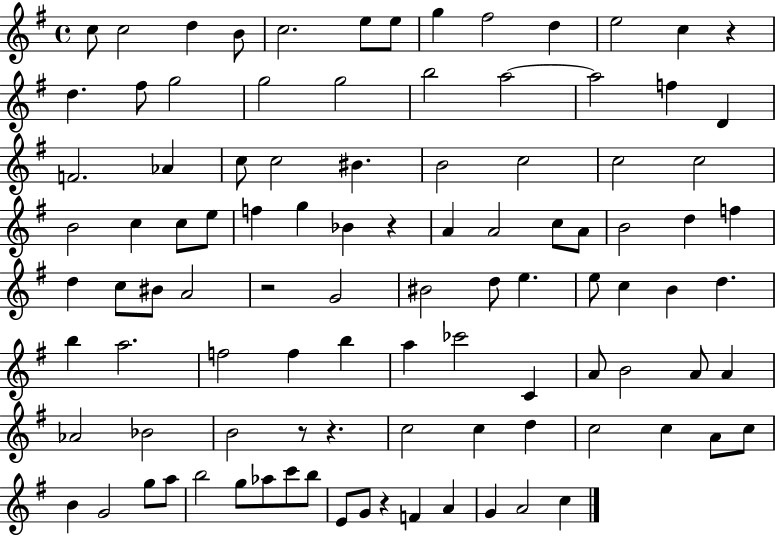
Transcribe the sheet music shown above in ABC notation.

X:1
T:
M:C
L:1/8
K:G
c c4 d2 B | c6 e e | g2 f4 d2 | e4 c2 z2 |
d3 f g4 | g4 g4 | b4 a4- | a4 =f2 D2 |
=F6 _A2 | c c4 ^B3 | B4 c4 | c4 c4 |
B4 c2 c e | =f2 g2 _B2 z2 | A2 A4 c A | B4 d2 =f2 |
d2 c ^B A4 | z4 G4 | ^B4 d e3 | e c2 B2 d3 |
b2 a6 | =f4 =f2 b2 | a2 _c'4 =C2 | A B4 A A2 |
_A4 _B4 | B4 z z3 | c4 c2 d2 | c4 c2 A c |
B2 G4 g a | b4 g _a c' b | E G z2 =F2 A2 | G2 A4 c2 |]